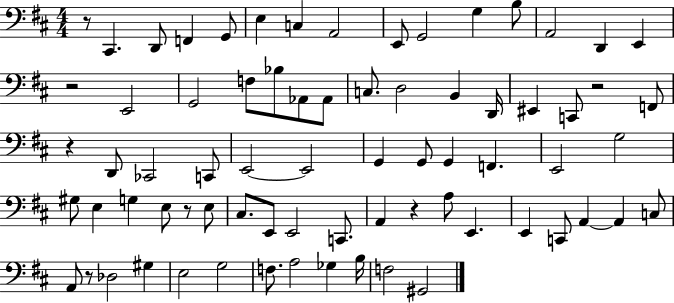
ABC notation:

X:1
T:
M:4/4
L:1/8
K:D clef=bass
z C,,3 D,, =F,,2 G,, | E,2 =C,2 A,,4 | E,, G,,4 G,2 B, | A,,4 D,,2 E,,2 |
z4 E,,4 | G,,4 =F, _B, _A,, _A,, | =C,3/2 D,4 B,,2 D,,/2 | ^E,,2 =C,, z4 =F,, |
z2 D,, _C,,4 =C,, | E,,4- E,,4 | G,,2 G,, G,,2 =F,,3 | E,,4 G,4 |
^G, E,2 =G,2 E, z E, | C,3/2 E,, E,,4 =C,,3/2 | A,,2 z2 A, E,,3 | E,,2 =C,, A,,2- A,,2 =C, |
A,, z _D,4 ^G,2 | E,4 G,4 | =F,3/2 A,4 _G,2 B,/2 | =F,4 ^G,,4 |]